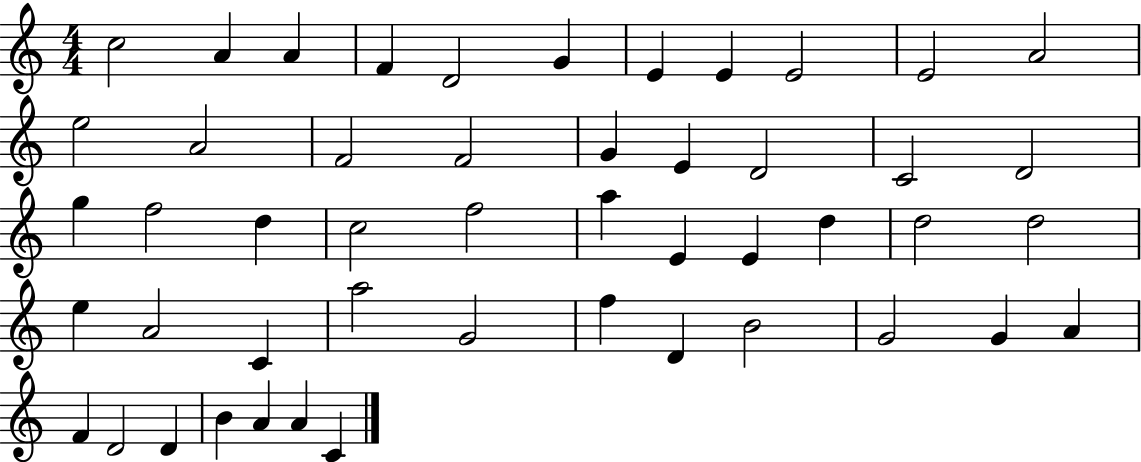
C5/h A4/q A4/q F4/q D4/h G4/q E4/q E4/q E4/h E4/h A4/h E5/h A4/h F4/h F4/h G4/q E4/q D4/h C4/h D4/h G5/q F5/h D5/q C5/h F5/h A5/q E4/q E4/q D5/q D5/h D5/h E5/q A4/h C4/q A5/h G4/h F5/q D4/q B4/h G4/h G4/q A4/q F4/q D4/h D4/q B4/q A4/q A4/q C4/q